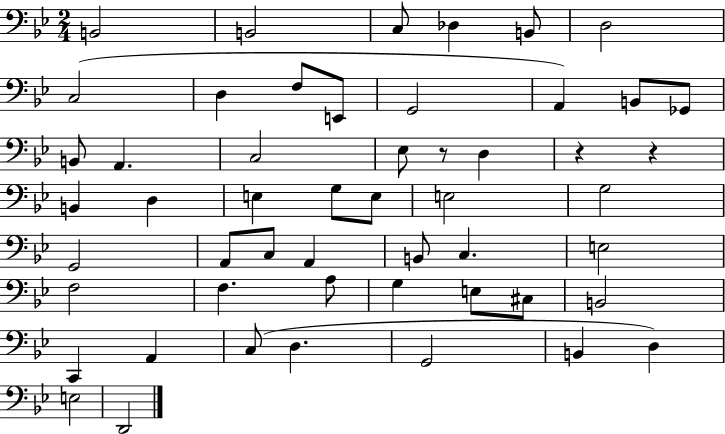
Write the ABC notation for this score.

X:1
T:
M:2/4
L:1/8
K:Bb clef=bass
=B,,4 | =B,,4 | C, _D,2 =B,, | D,4 |
(C,4 | D,2 F, =E,, | G,,4 | A,,2) =B,, _G,, |
=B,, A,,3 | C,4 | E, z D,2 | z2 z2 |
=B,,2 D,2 | =E,2 G, =E, | =E,4 | G,4 |
G,,4 | A,, C, A,,2 | =B,, C,3 | =E,4 |
F,4 | F,3 A, | G,2 =E, ^C, | =B,,4 |
C,,2 A,,2 | (C, D,3 | G,,4 | =B,,2 D,2) |
=E,4 | D,,4 |]